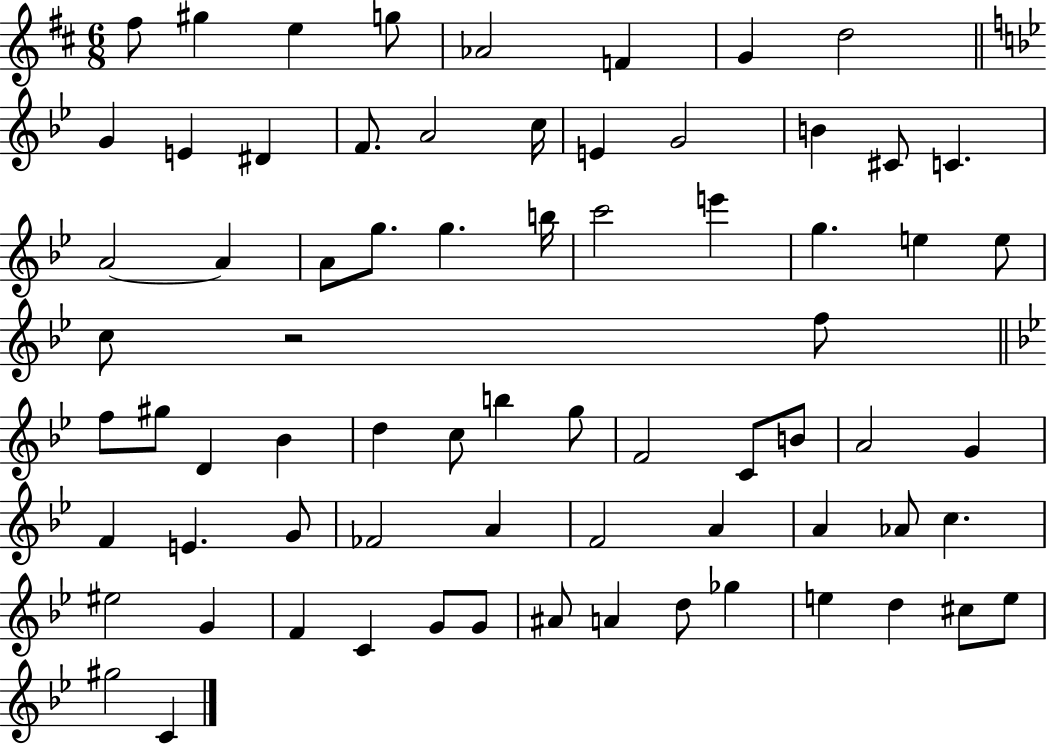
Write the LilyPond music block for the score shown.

{
  \clef treble
  \numericTimeSignature
  \time 6/8
  \key d \major
  fis''8 gis''4 e''4 g''8 | aes'2 f'4 | g'4 d''2 | \bar "||" \break \key bes \major g'4 e'4 dis'4 | f'8. a'2 c''16 | e'4 g'2 | b'4 cis'8 c'4. | \break a'2~ a'4 | a'8 g''8. g''4. b''16 | c'''2 e'''4 | g''4. e''4 e''8 | \break c''8 r2 f''8 | \bar "||" \break \key bes \major f''8 gis''8 d'4 bes'4 | d''4 c''8 b''4 g''8 | f'2 c'8 b'8 | a'2 g'4 | \break f'4 e'4. g'8 | fes'2 a'4 | f'2 a'4 | a'4 aes'8 c''4. | \break eis''2 g'4 | f'4 c'4 g'8 g'8 | ais'8 a'4 d''8 ges''4 | e''4 d''4 cis''8 e''8 | \break gis''2 c'4 | \bar "|."
}